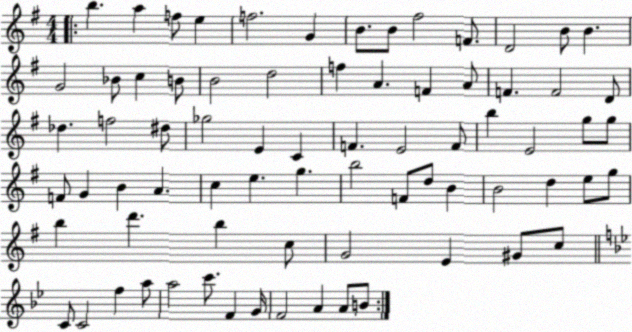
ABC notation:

X:1
T:
M:4/4
L:1/8
K:G
|: b3 a2 =f e2 | =f6 G2 | B3/2 B f4 =F3/2 | D4 B B3 |
G4 _B c2 =B | B4 d4 | =f2 A3 =F2 A | =F3 =F4 D |
_d3 =f4 ^d | _g4 E2 C2 | =F3 E4 =F | b2 E4 g g |
=F G2 B2 A3 | c2 e3 g3 | b4 =F d B2 | B4 d2 e g |
b2 d'3 b2 c | G4 E2 ^G c ||
K:Gm
C C4 f2 a | a4 c'3/2 F2 G/2 | F4 A2 A =B :|